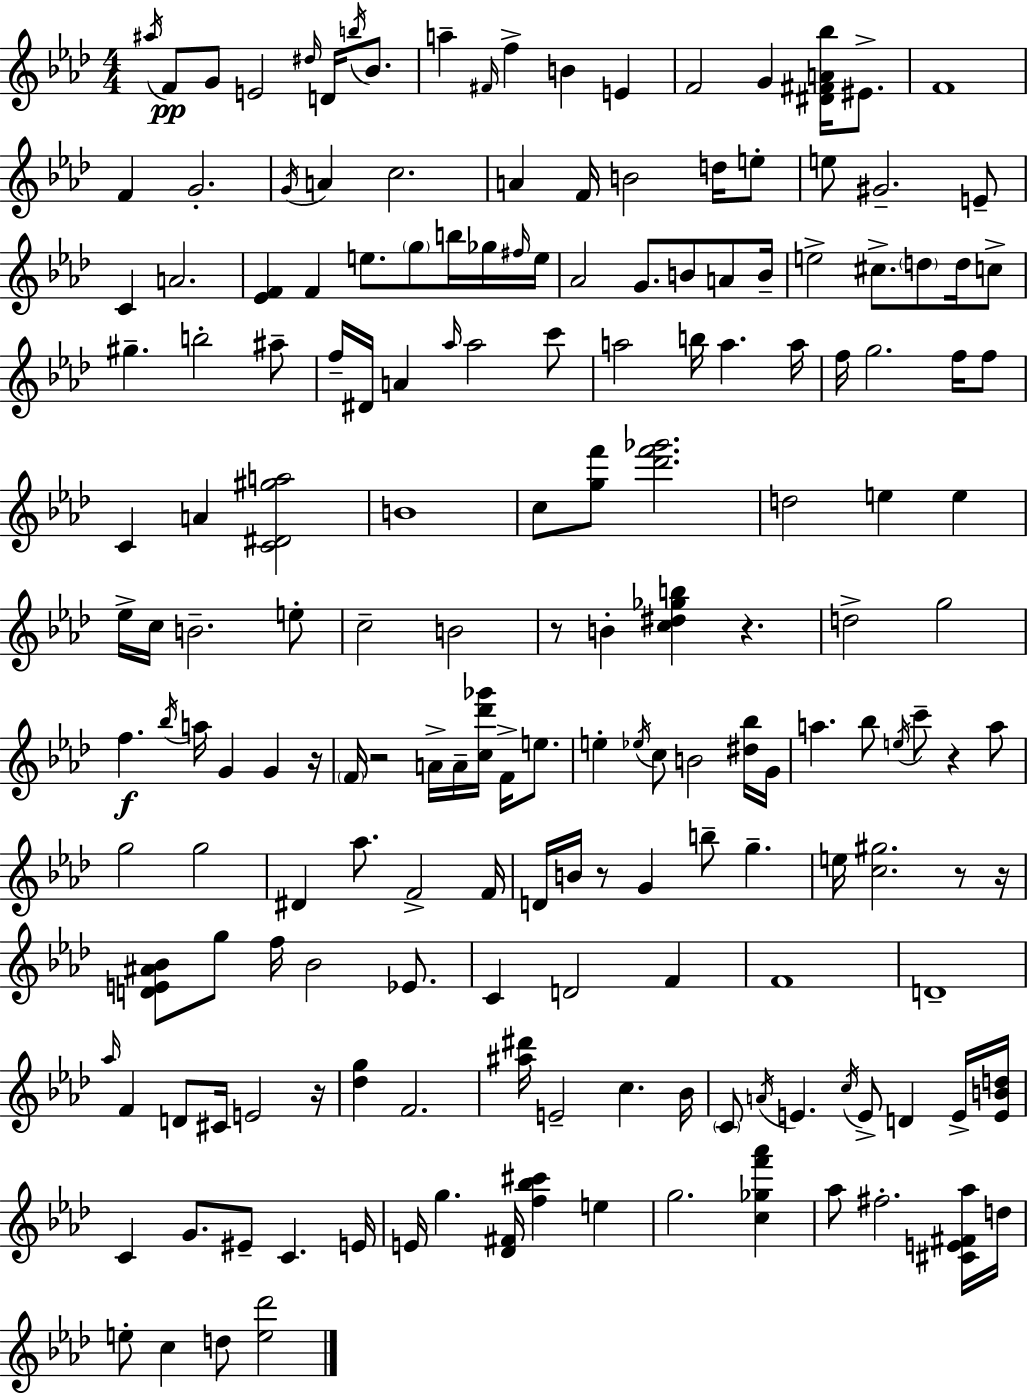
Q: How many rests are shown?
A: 9